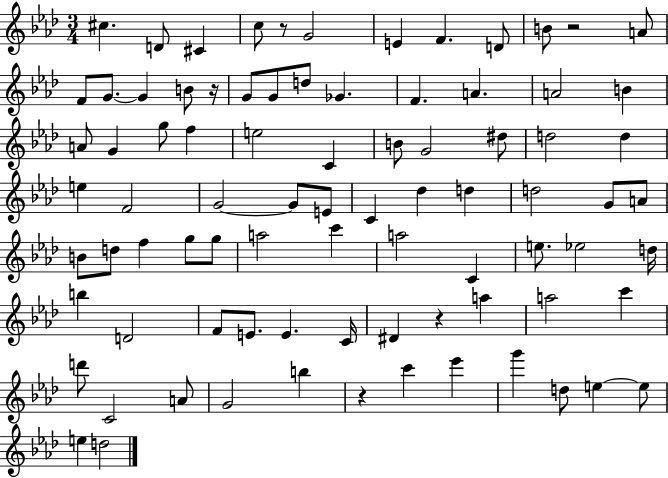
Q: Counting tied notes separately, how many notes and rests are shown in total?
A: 84